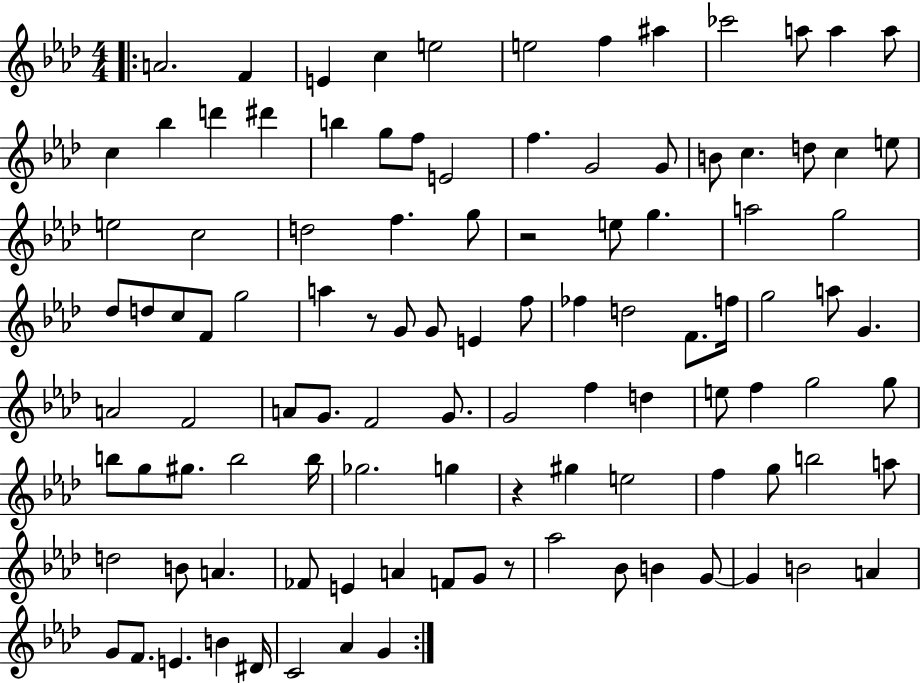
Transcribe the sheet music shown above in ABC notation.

X:1
T:
M:4/4
L:1/8
K:Ab
|: =A6 F2 | =E2 c2 =e4 | =e4 f2 ^a2 | _c'4 =a =a2 =a |
c2 b2 =d'2 ^d'2 | =b2 g f =E4 | f3 G4 G | =B c3 =d c2 =e |
=e4 c4 | =d4 f3 g | z4 =e g3 | =a4 g4 |
d =d c F g4 | =a2 z G G =E2 f | _f2 =d4 =F3/2 =f/2 | g4 =a G3 |
=A4 F4 | =A G3/2 F4 G3/2 | G4 f2 =d2 | =e f2 g4 g |
=b g ^g3/2 =b4 =b/2 | _g6 =g2 | z2 ^g2 =e4 | f2 g =b4 =a |
=d4 =B =A3 | _F =E2 =A2 =F G z | a4 B =B2 G- | G2 =B4 =A2 |
G F3/2 =E3 =B2 ^D/2 | C4 A2 G2 :|